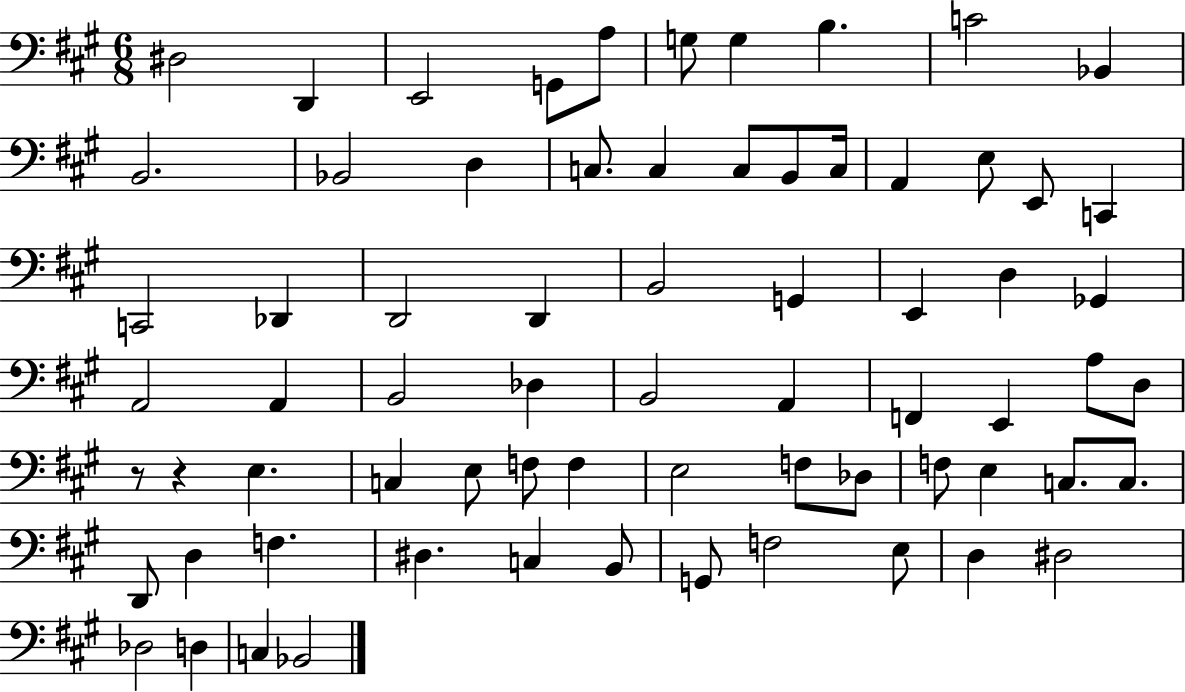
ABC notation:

X:1
T:
M:6/8
L:1/8
K:A clef=bass
^D,4 =D,,2 | E,,4 =G,, A, | =G, =G,2 B,3 | =C4 _B,,2 |
B,,6 | _B,,4 D,2 | =C,3/2 =C,2 =C, B,, =C,/2 | A,,2 E, E,, =C,,2 |
=C,,4 _D,,2 | D,,4 D,,2 | B,,4 =G,,2 | E,,2 D,2 _G,,2 |
A,,4 A,,2 | B,,4 _D,2 | B,,4 A,,2 | =F,,2 E,,2 A, D, |
z z2 E,3 | =C,2 E, =F, =F,2 | E,4 =F, _D, | =F, E,2 =C,3/2 =C,3/2 |
D,, D,2 =F,3 | ^D,3 =C,2 B,, | =G,, =F,4 E, | D,2 ^D,4 |
_D,4 =D,2 | =C,2 _B,,4 |]